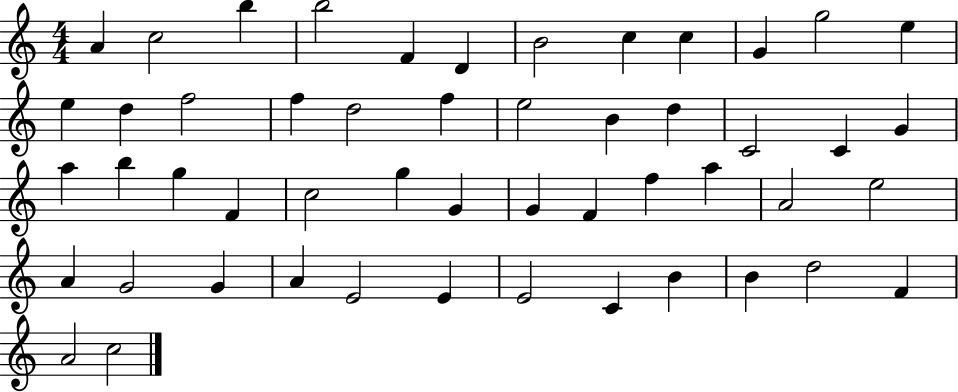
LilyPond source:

{
  \clef treble
  \numericTimeSignature
  \time 4/4
  \key c \major
  a'4 c''2 b''4 | b''2 f'4 d'4 | b'2 c''4 c''4 | g'4 g''2 e''4 | \break e''4 d''4 f''2 | f''4 d''2 f''4 | e''2 b'4 d''4 | c'2 c'4 g'4 | \break a''4 b''4 g''4 f'4 | c''2 g''4 g'4 | g'4 f'4 f''4 a''4 | a'2 e''2 | \break a'4 g'2 g'4 | a'4 e'2 e'4 | e'2 c'4 b'4 | b'4 d''2 f'4 | \break a'2 c''2 | \bar "|."
}